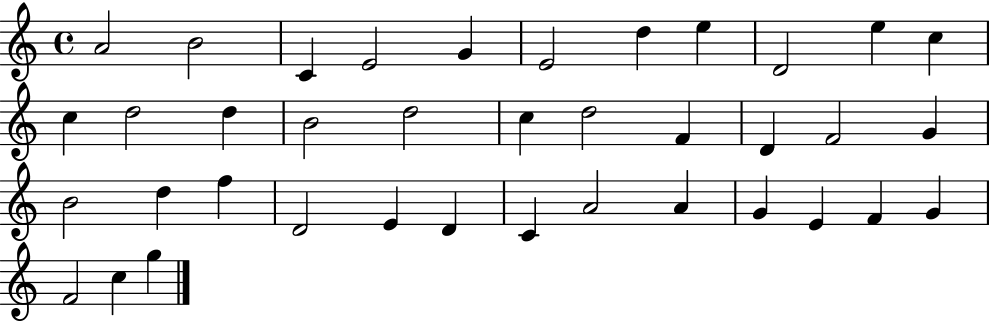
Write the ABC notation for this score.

X:1
T:
M:C
L:1/8
K:C
A4 B4 | C2 E4 G2 | E4 d2 e2 | D4 e2 c2 |
c2 d4 d2 | B4 d4 | c2 d4 F2 | D2 F4 G2 |
B4 d2 f2 | D4 E2 D2 | C2 A4 A2 | G2 E2 F2 G2 |
F4 c2 g2 |]